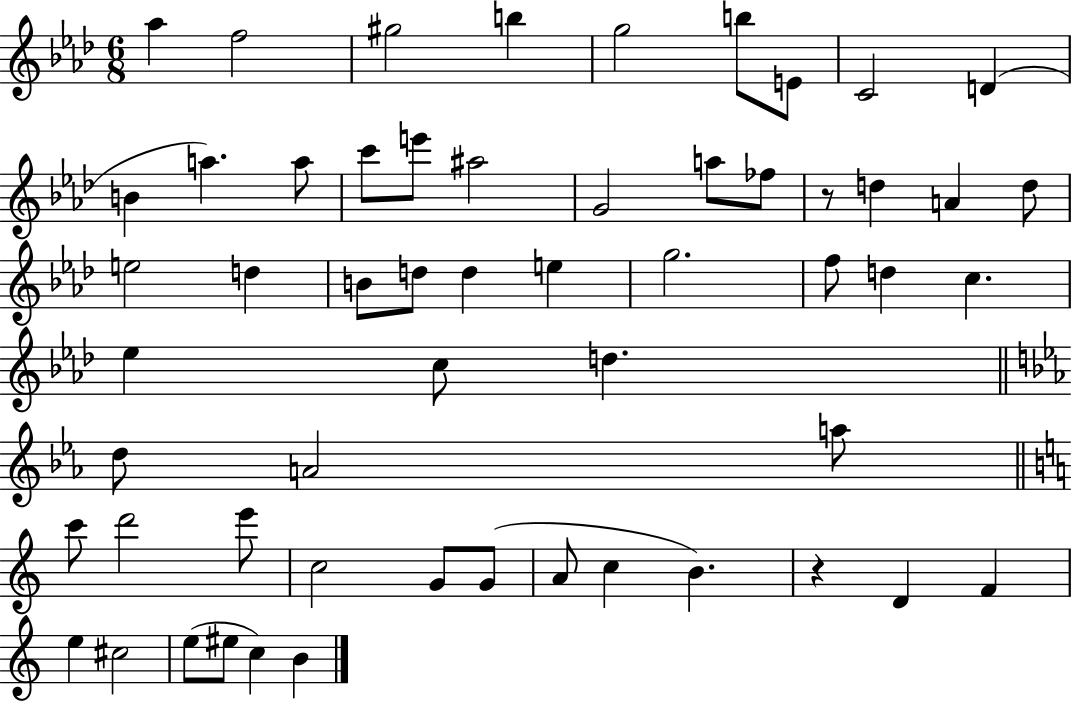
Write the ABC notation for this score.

X:1
T:
M:6/8
L:1/8
K:Ab
a2 f4 | ^g4 =b2 | g4 =b =E | C4 (=D2 |
=B2 =a3) =a | c' =e' ^a4 | G4 =a _f | z =d2 =A2 =d |
=e4 =d2 | =B =d =d2 =e2 | g6 | f =d2 c3 |
e2 c =d3 ||
K:Cm
d =A4 =a ||
K:C
c' d'4 e' | c4 G (G | A c2 B3) | z2 D2 F2 |
e2 ^c4 | (e ^e c2) B2 |]